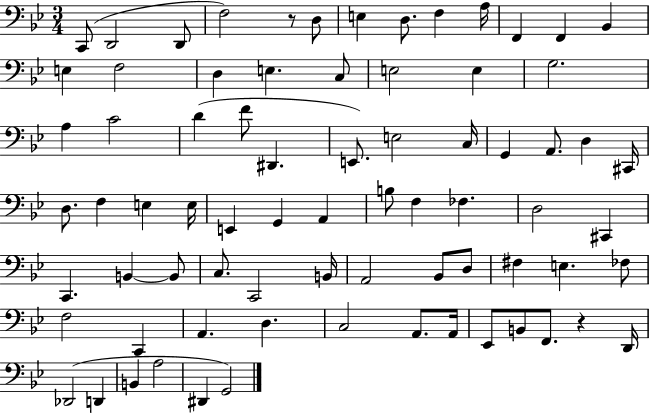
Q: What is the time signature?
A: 3/4